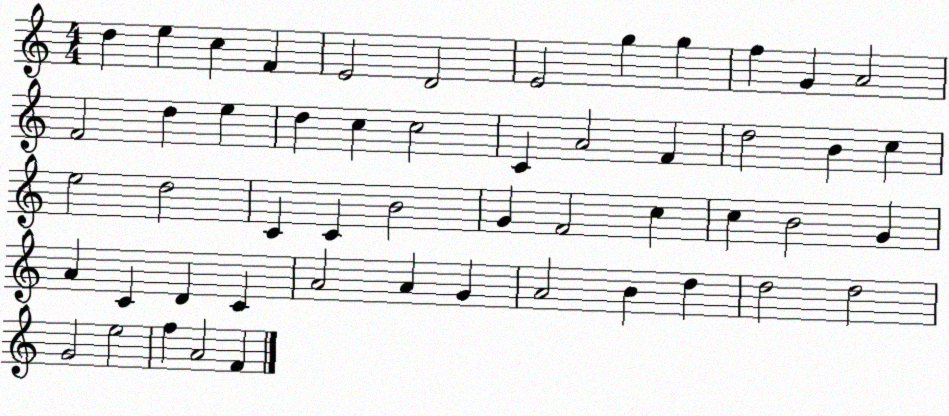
X:1
T:
M:4/4
L:1/8
K:C
d2 e2 c2 F2 | E4 D4 | E4 g2 g2 | f2 G2 A4 |
F4 d2 e2 | d2 c2 c4 | C2 A4 F2 | d4 B2 c2 |
e4 d4 | C2 C2 B4 | G2 F4 c2 | c2 B4 G2 |
A2 C2 D2 C2 | A4 A2 G2 | A4 B2 d2 | d4 d4 |
G4 e4 | f2 A4 F2 |]